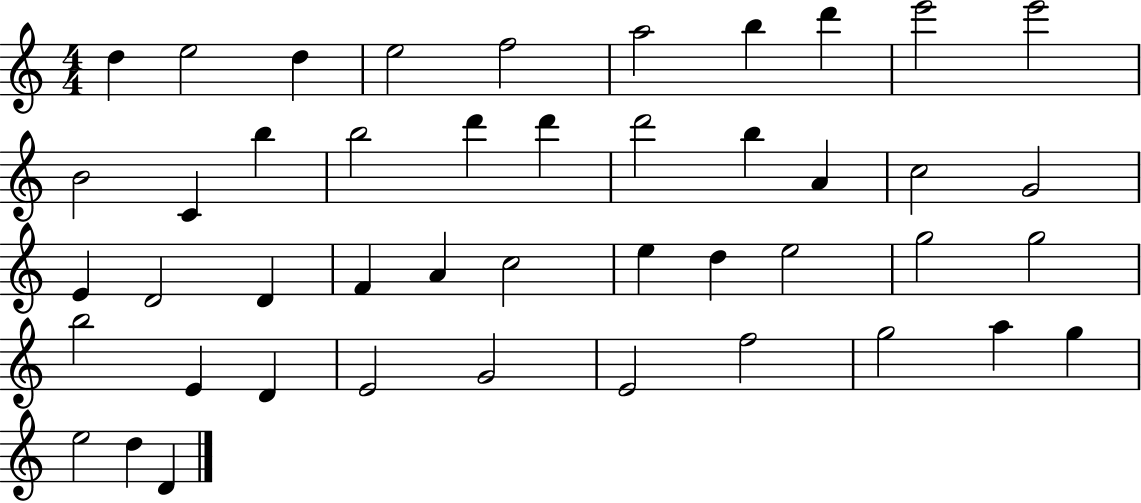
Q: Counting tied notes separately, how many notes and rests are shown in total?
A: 45